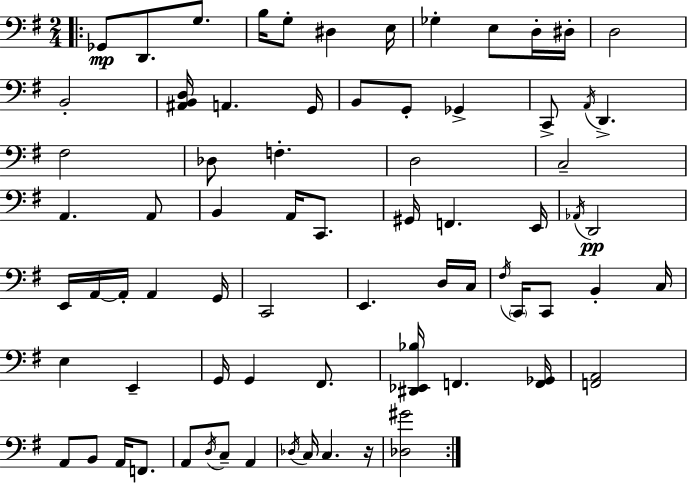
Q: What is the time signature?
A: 2/4